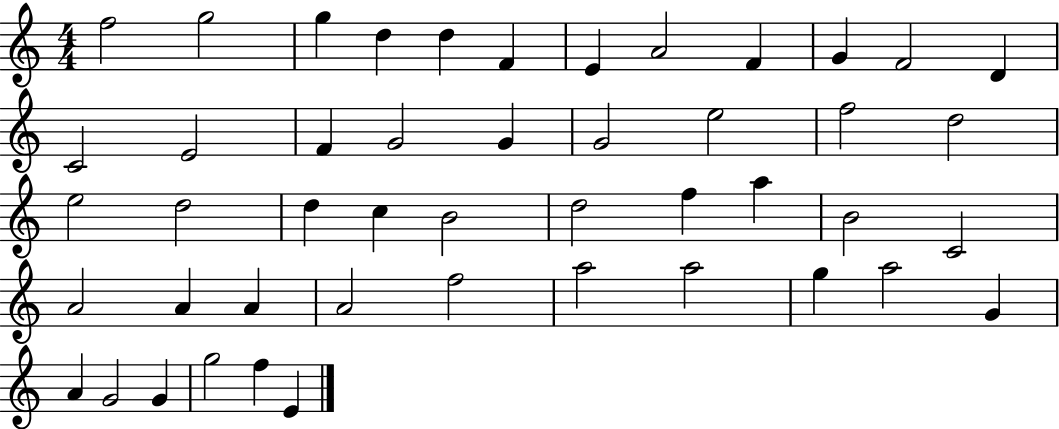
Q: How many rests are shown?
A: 0